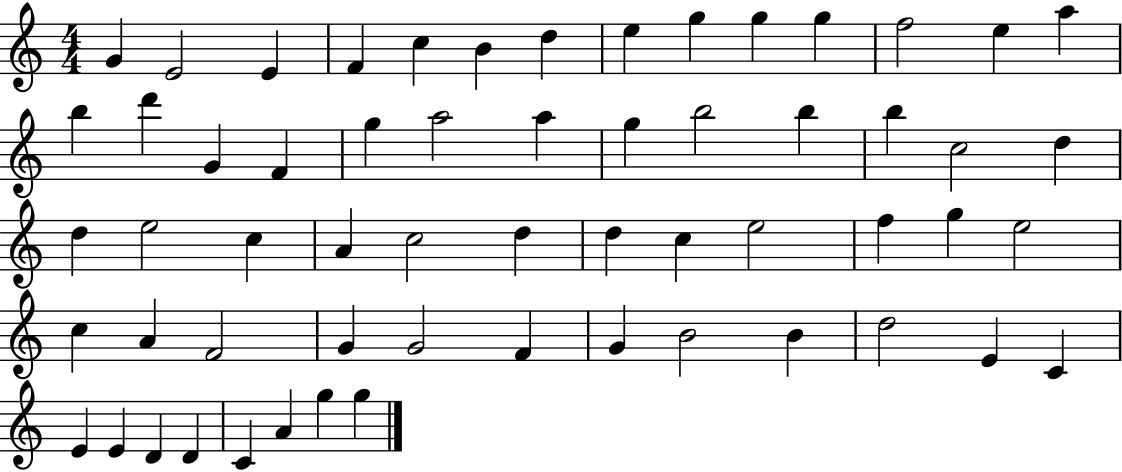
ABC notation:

X:1
T:
M:4/4
L:1/8
K:C
G2 E4 E2 | F2 c2 B2 d2 | e2 g2 g2 g2 | f4 e2 a2 |
b2 d'2 G2 F2 | g2 a4 a2 | g2 b4 b2 | b2 c4 d2 |
d2 e4 c2 | A2 c4 d2 | d2 c2 e4 | f2 g2 e4 |
c2 A2 F4 | G2 G4 F2 | G2 B4 B2 | d4 E2 C2 |
E2 E2 D2 D2 | C2 A2 g2 g2 |]